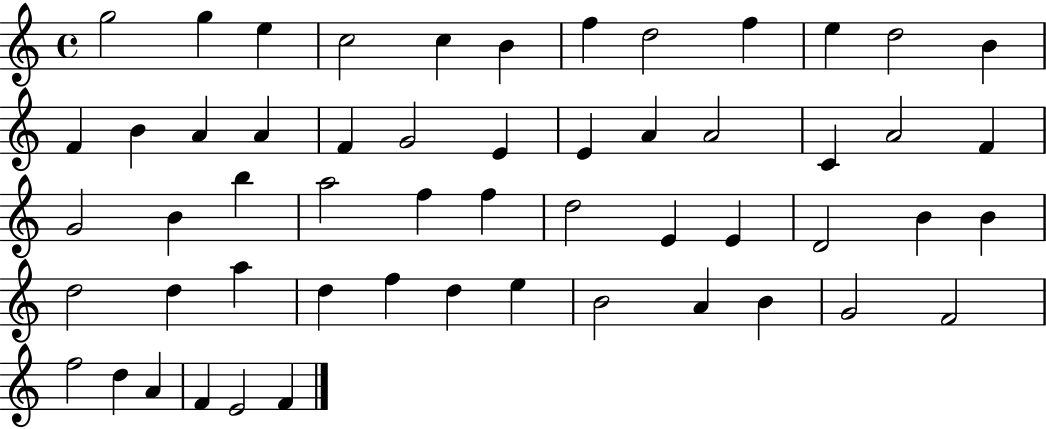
G5/h G5/q E5/q C5/h C5/q B4/q F5/q D5/h F5/q E5/q D5/h B4/q F4/q B4/q A4/q A4/q F4/q G4/h E4/q E4/q A4/q A4/h C4/q A4/h F4/q G4/h B4/q B5/q A5/h F5/q F5/q D5/h E4/q E4/q D4/h B4/q B4/q D5/h D5/q A5/q D5/q F5/q D5/q E5/q B4/h A4/q B4/q G4/h F4/h F5/h D5/q A4/q F4/q E4/h F4/q